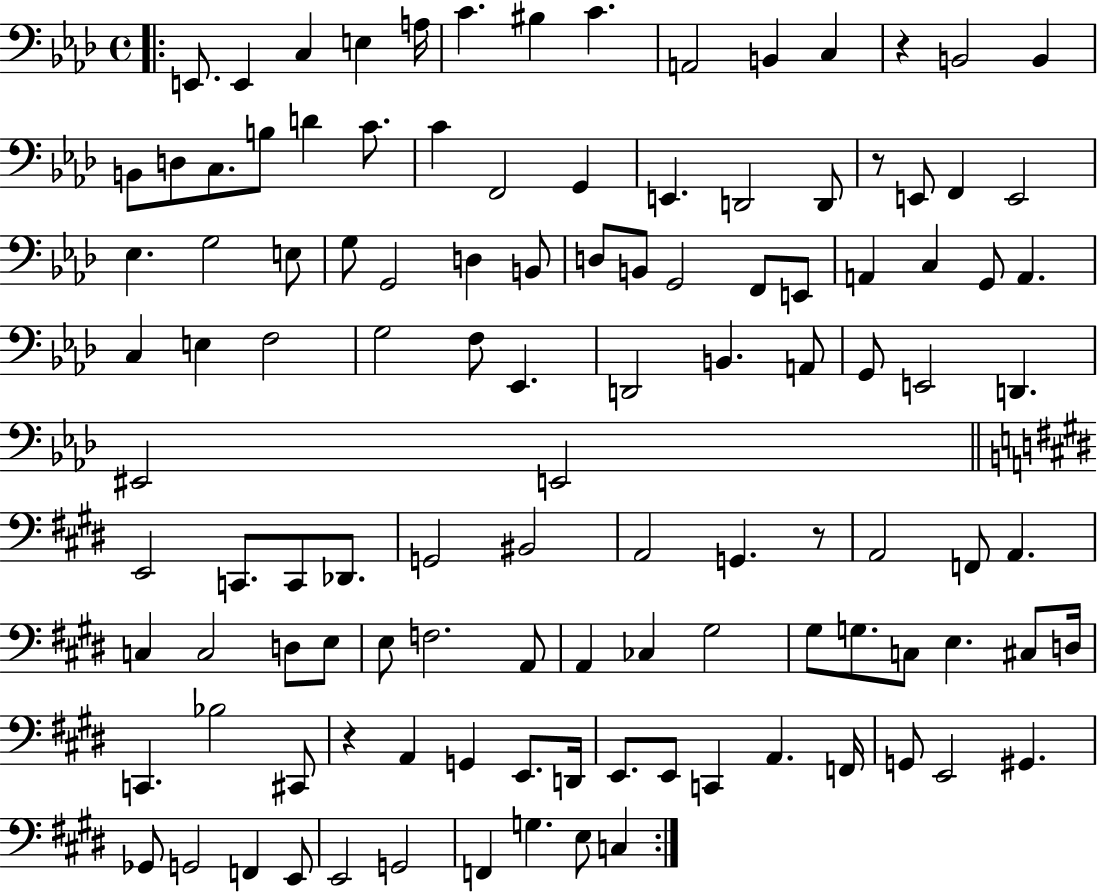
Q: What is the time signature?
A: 4/4